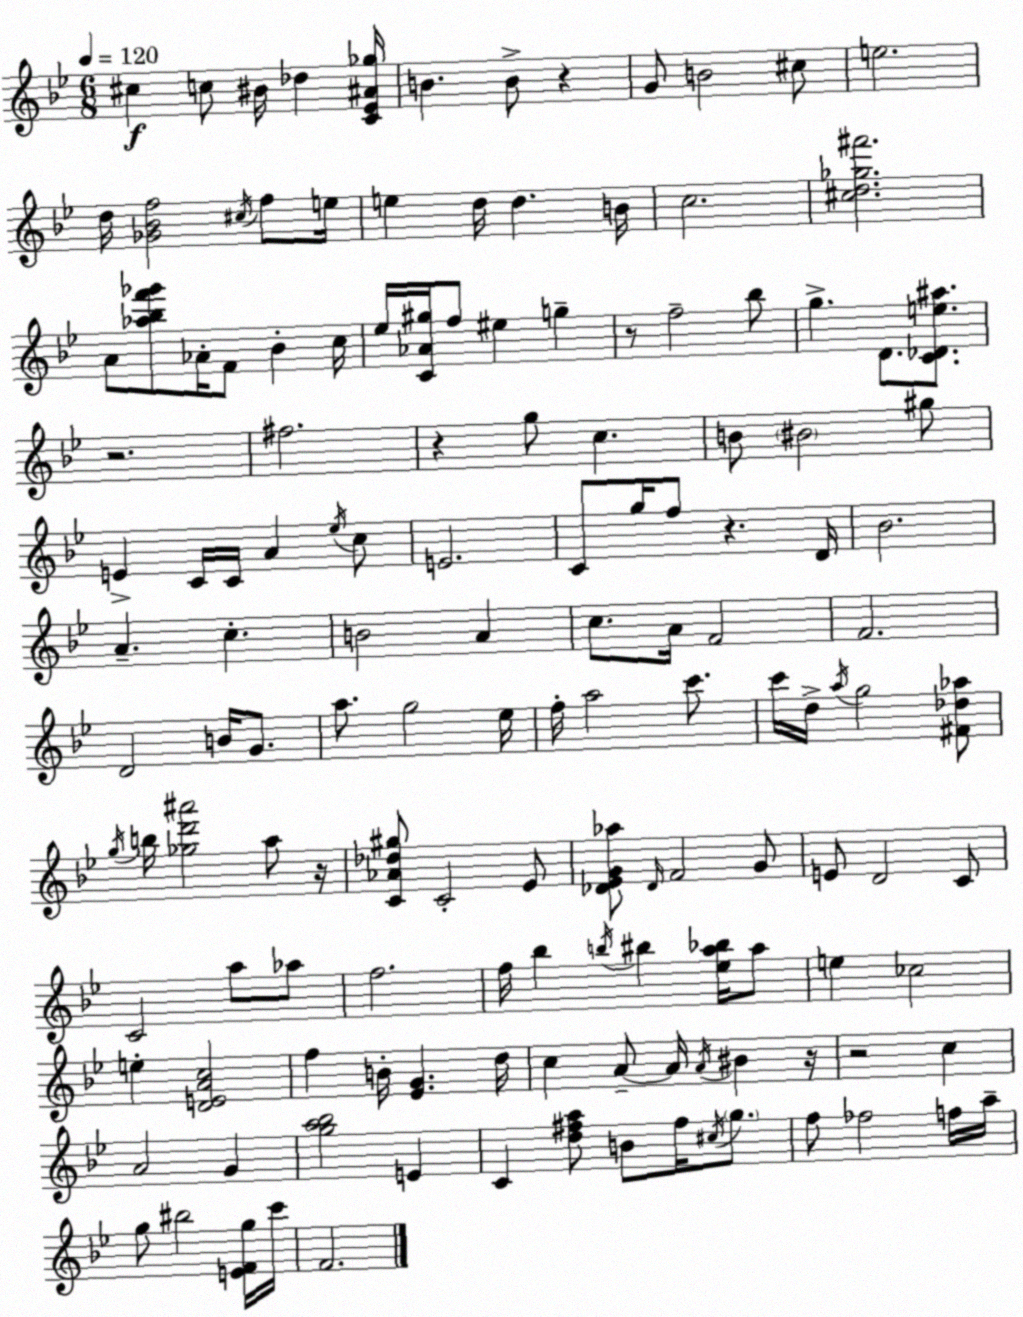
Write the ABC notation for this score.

X:1
T:
M:6/8
L:1/8
Q:1/4=120
K:Bb
!f!^c2 =c ^B/2 _d2 [=CE^A_g]/2 | =B3 !accent!=B z2 | G =B4 ^c | =e6 |
d/2 [_GBf]4 {/^c/2} f =e/2 | =e2 d/2 d3 =B/2 | c6 | [^cd_g^f']6 |
A [_abf'_g'] ._A/2 F .B2 c/2 | e/2 [C_A^g]/2 f ^e2 !tenuto!=g2 | z !tenuto!f4 b | !accent!g3 D3/2 [C_D=e^a]3/2 |
z6 | ^f6 | z2 g c3 | =B ^B4 ^g |
!accent!=E2 C/2 C/2 A2 {/_e/2} c | =E6 | C g/2 f z3 D/2 | B6 |
!tenuto!A3 .c3 | =B4 A2 | c3/2 A/2 F4 | F6 |
D4 =B/2 G3/2 | a3/2 g4 e/2 | .f/2 a4 c'3/2 | c'/2 !accent!d/2 {/a/2} g4 [^F_d_a] |
{/g/2} =b/2 [_gd'^a']4 =a z/2 | [C_A_d^g] .C4 E | [_DEG_a] {_D/2} F4 G | =E D4 C |
C4 a _a | f6 | f/2 b2 {/=b/2} ^b2 [ea_b]/2 a | =e2 _c4 |
.=e2 [D=EAc]4 | f2 .=B/2 [EG]3 d/2 | c2 !tenuto!A- A/2 {/A/2} ^B2 z/2 | z4 c2 |
A4 G2 | [gab]4 =E2 | C2 [d^fa] =B ^f/2 {/^c/2} g3/2 | f _f4 =f/2 !tenuto!a/2 |
g ^b4 [=EFg]/2 c'/2 | F6 |]